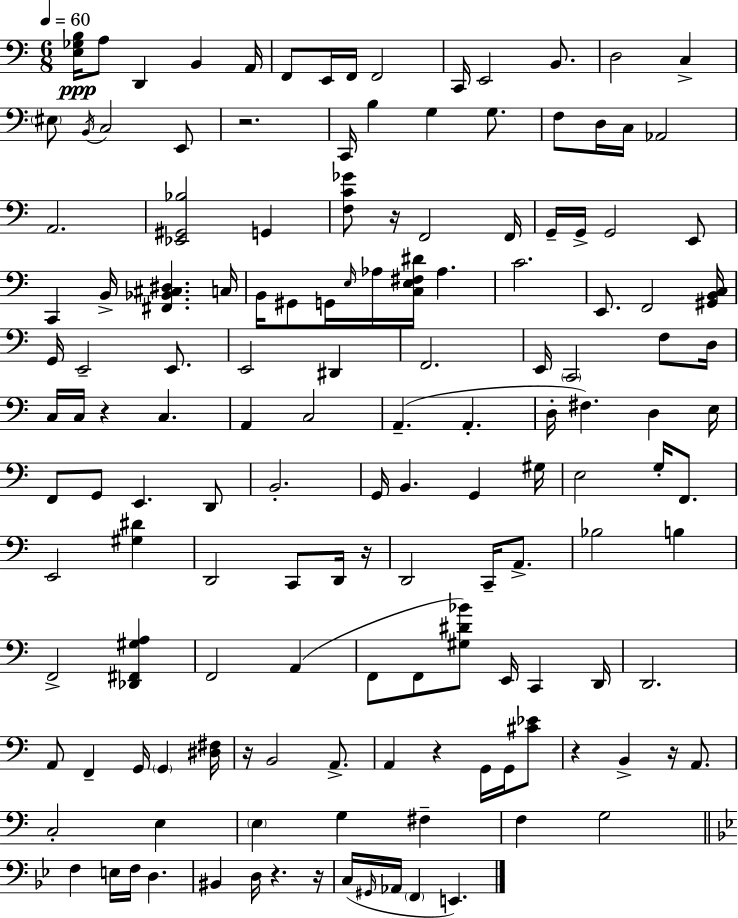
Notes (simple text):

[E3,Gb3,B3]/s A3/e D2/q B2/q A2/s F2/e E2/s F2/s F2/h C2/s E2/h B2/e. D3/h C3/q E#3/e {B2/s} C3/h E2/e R/h. C2/s B3/q G3/q G3/e. F3/e D3/s C3/s Ab2/h A2/h. [Eb2,G#2,Bb3]/h G2/q [F3,C4,Gb4]/e R/s F2/h F2/s G2/s G2/s G2/h E2/e C2/q B2/s [F#2,Bb2,C#3,D#3]/q. C3/s B2/s G#2/e G2/s {E3/s} Ab3/s [C3,E3,F#3,D#4]/s Ab3/q. C4/h. E2/e. F2/h [G#2,B2,C3]/s G2/s E2/h E2/e. E2/h D#2/q F2/h. E2/s C2/h F3/e D3/s C3/s C3/s R/q C3/q. A2/q C3/h A2/q. A2/q. D3/s F#3/q. D3/q E3/s F2/e G2/e E2/q. D2/e B2/h. G2/s B2/q. G2/q G#3/s E3/h G3/s F2/e. E2/h [G#3,D#4]/q D2/h C2/e D2/s R/s D2/h C2/s A2/e. Bb3/h B3/q F2/h [Db2,F#2,G#3,A3]/q F2/h A2/q F2/e F2/e [G#3,D#4,Bb4]/e E2/s C2/q D2/s D2/h. A2/e F2/q G2/s G2/q [D#3,F#3]/s R/s B2/h A2/e. A2/q R/q G2/s G2/s [C#4,Eb4]/e R/q B2/q R/s A2/e. C3/h E3/q E3/q G3/q F#3/q F3/q G3/h F3/q E3/s F3/s D3/q. B#2/q D3/s R/q. R/s C3/s {G#2/s} Ab2/s F2/q E2/q.